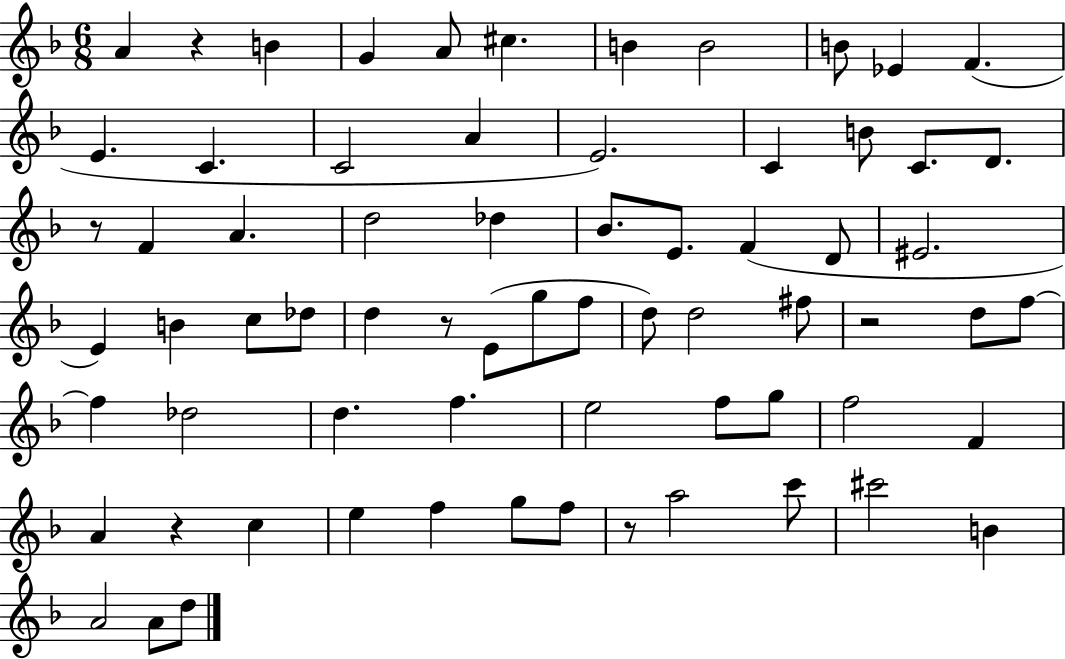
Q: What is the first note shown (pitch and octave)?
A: A4